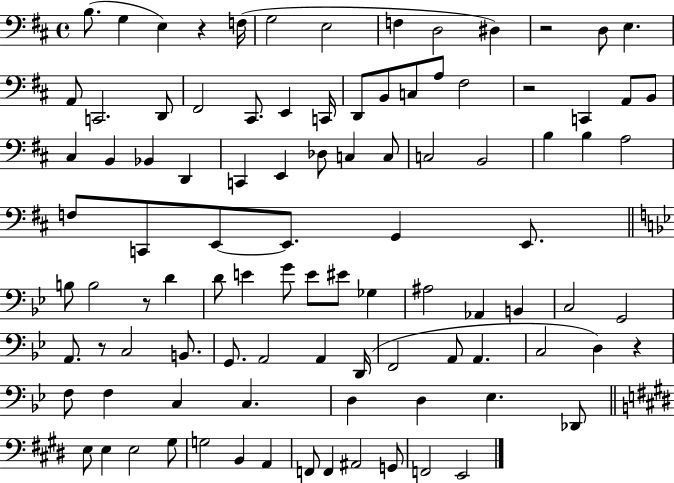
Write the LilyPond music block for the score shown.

{
  \clef bass
  \time 4/4
  \defaultTimeSignature
  \key d \major
  b8.( g4 e4) r4 f16( | g2 e2 | f4 d2 dis4) | r2 d8 e4. | \break a,8 c,2. d,8 | fis,2 cis,8. e,4 c,16 | d,8 b,8 c8 a8 fis2 | r2 c,4 a,8 b,8 | \break cis4 b,4 bes,4 d,4 | c,4 e,4 des8 c4 c8 | c2 b,2 | b4 b4 a2 | \break f8 c,8 e,8~ e,8. g,4 e,8. | \bar "||" \break \key bes \major b8 b2 r8 d'4 | d'8 e'4 g'8 e'8 eis'8 ges4 | ais2 aes,4 b,4 | c2 g,2 | \break a,8. r8 c2 b,8. | g,8. a,2 a,4 d,16( | f,2 a,8 a,4. | c2 d4) r4 | \break f8 f4 c4 c4. | d4 d4 ees4. des,8 | \bar "||" \break \key e \major e8 e4 e2 gis8 | g2 b,4 a,4 | f,8 f,4 ais,2 g,8 | f,2 e,2 | \break \bar "|."
}